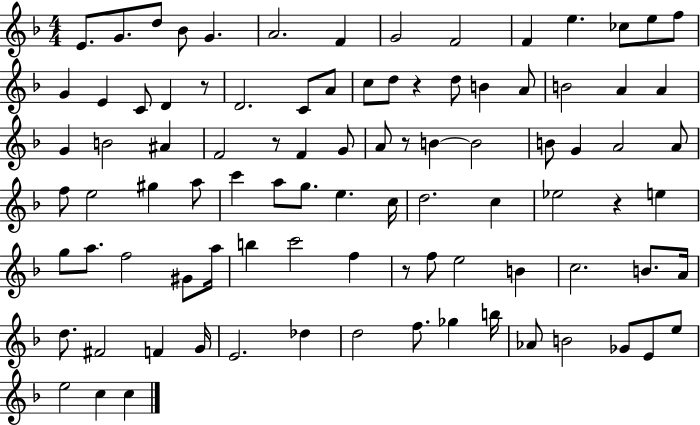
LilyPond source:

{
  \clef treble
  \numericTimeSignature
  \time 4/4
  \key f \major
  e'8. g'8. d''8 bes'8 g'4. | a'2. f'4 | g'2 f'2 | f'4 e''4. ces''8 e''8 f''8 | \break g'4 e'4 c'8 d'4 r8 | d'2. c'8 a'8 | c''8 d''8 r4 d''8 b'4 a'8 | b'2 a'4 a'4 | \break g'4 b'2 ais'4 | f'2 r8 f'4 g'8 | a'8 r8 b'4~ b'2 | b'8 g'4 a'2 a'8 | \break f''8 e''2 gis''4 a''8 | c'''4 a''8 g''8. e''4. c''16 | d''2. c''4 | ees''2 r4 e''4 | \break g''8 a''8. f''2 gis'8 a''16 | b''4 c'''2 f''4 | r8 f''8 e''2 b'4 | c''2. b'8. a'16 | \break d''8. fis'2 f'4 g'16 | e'2. des''4 | d''2 f''8. ges''4 b''16 | aes'8 b'2 ges'8 e'8 e''8 | \break e''2 c''4 c''4 | \bar "|."
}